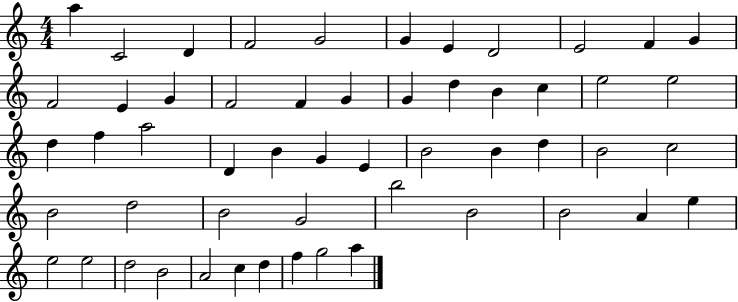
X:1
T:
M:4/4
L:1/8
K:C
a2 C4 D2 | F4 G4 | G2 E2 D4 | E4 F2 G2 |
F4 E2 G2 | F4 F2 G2 | G2 d2 B2 c2 | e4 e4 |
d2 f2 a4 | D2 B2 G2 E2 | B4 B2 d2 | B4 c4 |
B4 d4 | B4 G4 | b4 B4 | B4 A2 e2 |
e4 e4 | d4 B4 | A4 c2 d2 | f2 g4 a2 |]